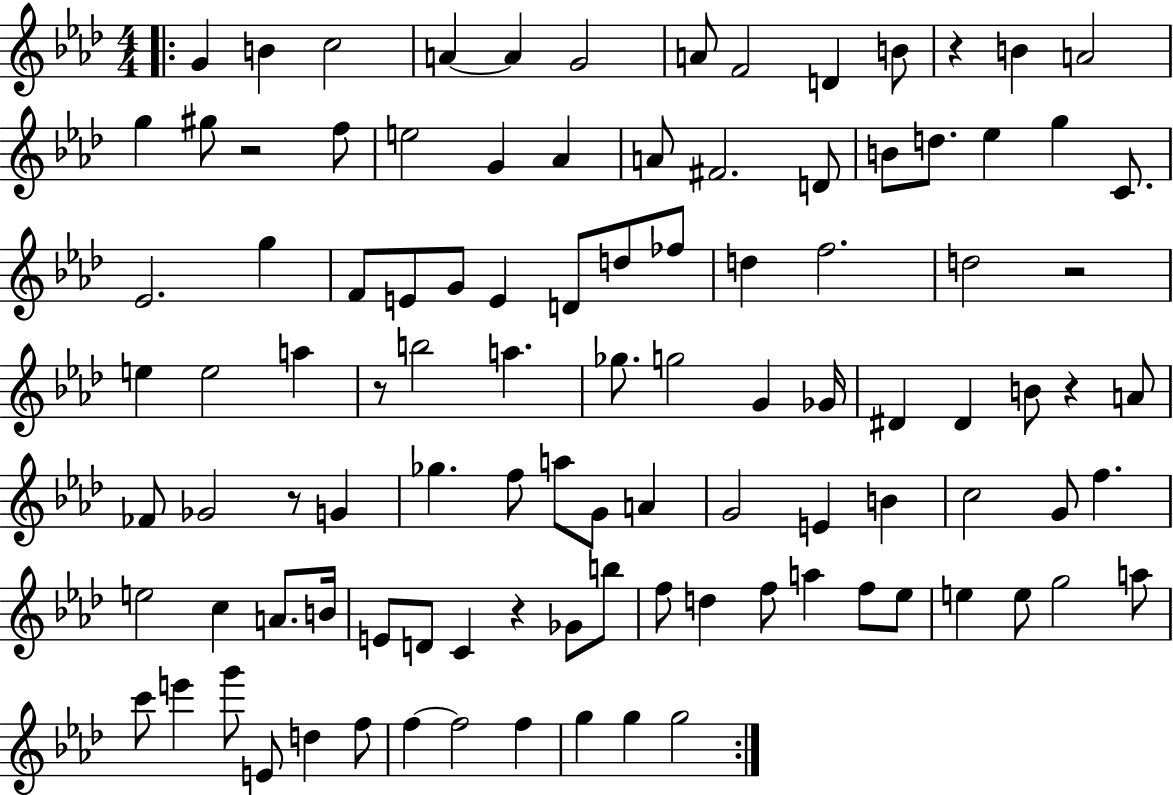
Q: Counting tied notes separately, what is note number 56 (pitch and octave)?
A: F5